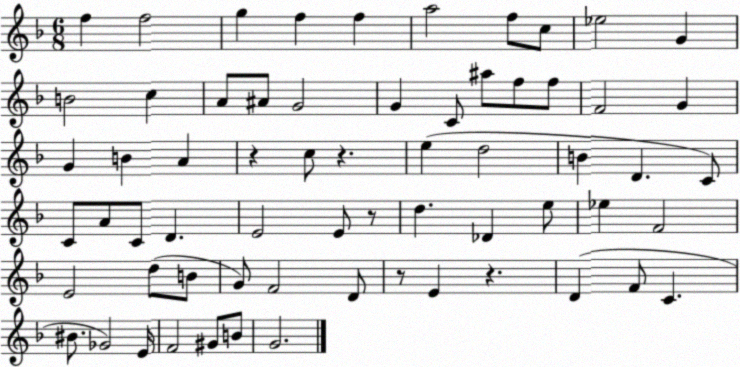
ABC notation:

X:1
T:
M:6/8
L:1/8
K:F
f2 f4 | g2 f2 f2 | a4 f c | _e4 G2 |
=B4 c2 | A ^A G4 | G2 C ^a f f | F4 G2 |
G2 =B2 A2 | z2 c z3 | (e2 d4 | =B2 D3 C) |
C A C D3 | E4 E z | d3 _D2 e | _e2 F4 |
E4 (d =B | G) F4 D | z E2 z3 | (D2 F C3 |
^B3/2 _G4) E/2 | F4 ^G =B | G6 |]